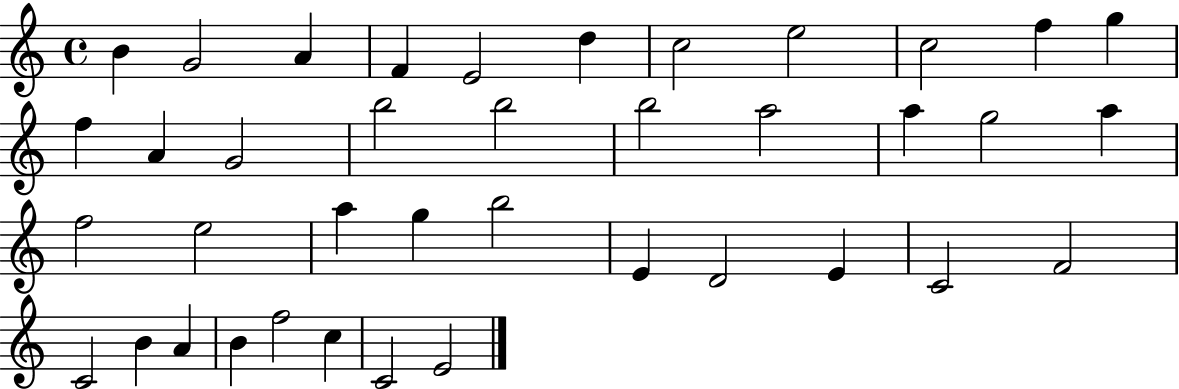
B4/q G4/h A4/q F4/q E4/h D5/q C5/h E5/h C5/h F5/q G5/q F5/q A4/q G4/h B5/h B5/h B5/h A5/h A5/q G5/h A5/q F5/h E5/h A5/q G5/q B5/h E4/q D4/h E4/q C4/h F4/h C4/h B4/q A4/q B4/q F5/h C5/q C4/h E4/h